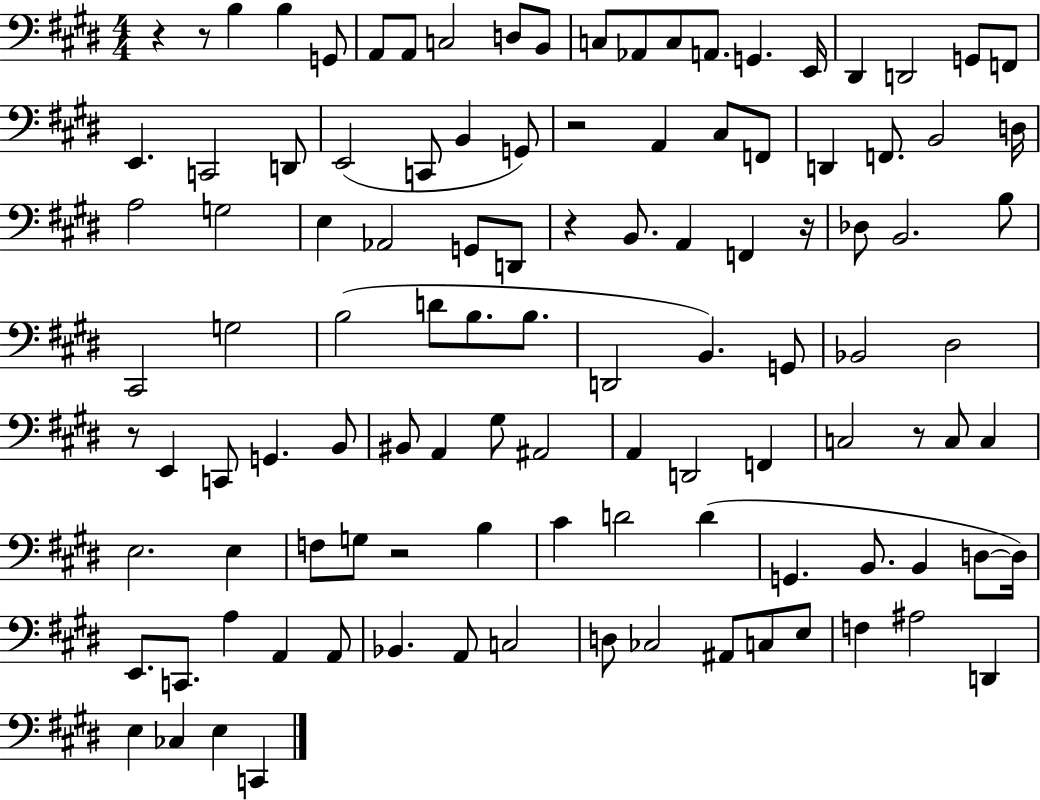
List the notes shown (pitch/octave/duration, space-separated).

R/q R/e B3/q B3/q G2/e A2/e A2/e C3/h D3/e B2/e C3/e Ab2/e C3/e A2/e. G2/q. E2/s D#2/q D2/h G2/e F2/e E2/q. C2/h D2/e E2/h C2/e B2/q G2/e R/h A2/q C#3/e F2/e D2/q F2/e. B2/h D3/s A3/h G3/h E3/q Ab2/h G2/e D2/e R/q B2/e. A2/q F2/q R/s Db3/e B2/h. B3/e C#2/h G3/h B3/h D4/e B3/e. B3/e. D2/h B2/q. G2/e Bb2/h D#3/h R/e E2/q C2/e G2/q. B2/e B#2/e A2/q G#3/e A#2/h A2/q D2/h F2/q C3/h R/e C3/e C3/q E3/h. E3/q F3/e G3/e R/h B3/q C#4/q D4/h D4/q G2/q. B2/e. B2/q D3/e D3/s E2/e. C2/e. A3/q A2/q A2/e Bb2/q. A2/e C3/h D3/e Cb3/h A#2/e C3/e E3/e F3/q A#3/h D2/q E3/q Cb3/q E3/q C2/q